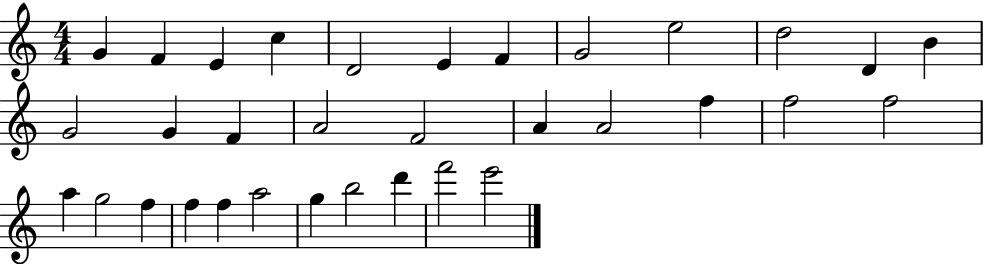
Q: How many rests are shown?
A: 0